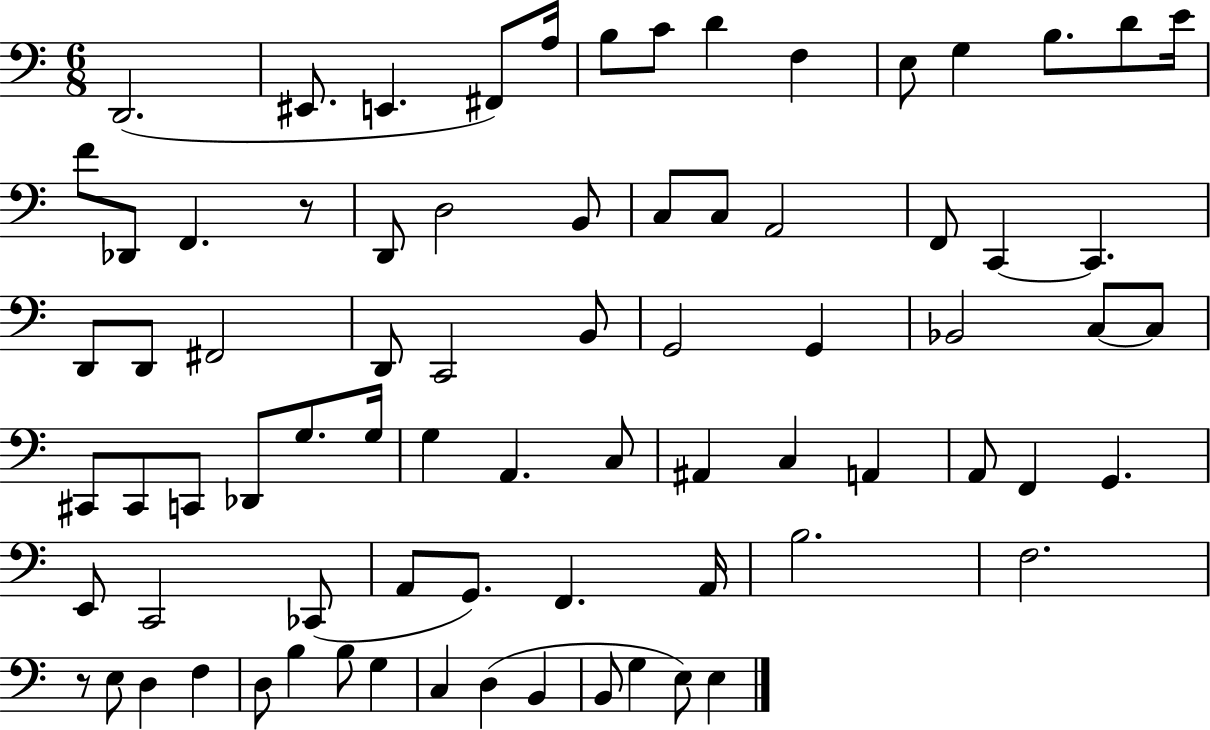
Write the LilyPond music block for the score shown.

{
  \clef bass
  \numericTimeSignature
  \time 6/8
  \key c \major
  d,2.( | eis,8. e,4. fis,8) a16 | b8 c'8 d'4 f4 | e8 g4 b8. d'8 e'16 | \break f'8 des,8 f,4. r8 | d,8 d2 b,8 | c8 c8 a,2 | f,8 c,4~ c,4. | \break d,8 d,8 fis,2 | d,8 c,2 b,8 | g,2 g,4 | bes,2 c8~ c8 | \break cis,8 cis,8 c,8 des,8 g8. g16 | g4 a,4. c8 | ais,4 c4 a,4 | a,8 f,4 g,4. | \break e,8 c,2 ces,8( | a,8 g,8.) f,4. a,16 | b2. | f2. | \break r8 e8 d4 f4 | d8 b4 b8 g4 | c4 d4( b,4 | b,8 g4 e8) e4 | \break \bar "|."
}